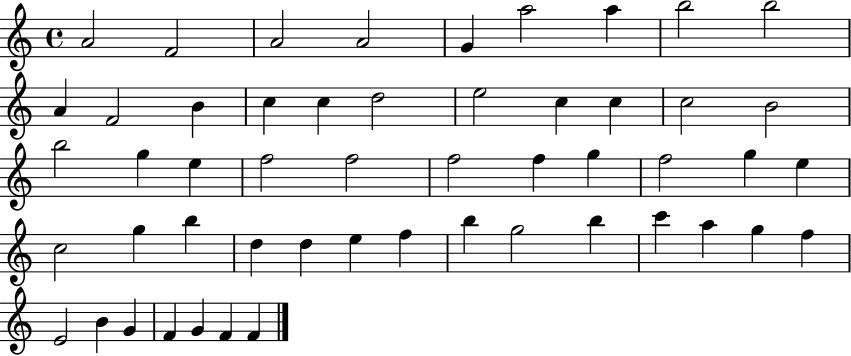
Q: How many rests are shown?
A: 0